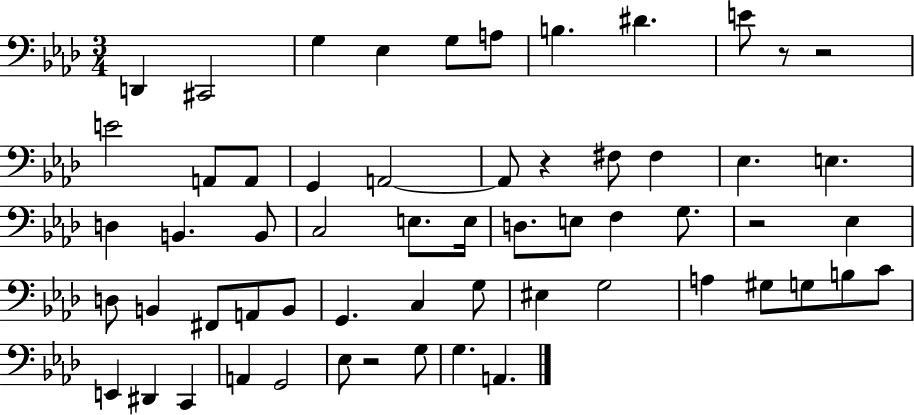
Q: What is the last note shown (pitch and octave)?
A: A2